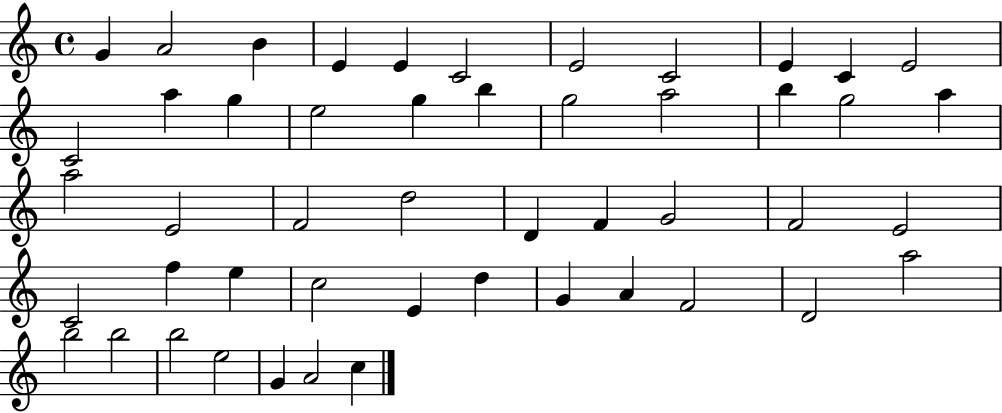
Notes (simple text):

G4/q A4/h B4/q E4/q E4/q C4/h E4/h C4/h E4/q C4/q E4/h C4/h A5/q G5/q E5/h G5/q B5/q G5/h A5/h B5/q G5/h A5/q A5/h E4/h F4/h D5/h D4/q F4/q G4/h F4/h E4/h C4/h F5/q E5/q C5/h E4/q D5/q G4/q A4/q F4/h D4/h A5/h B5/h B5/h B5/h E5/h G4/q A4/h C5/q